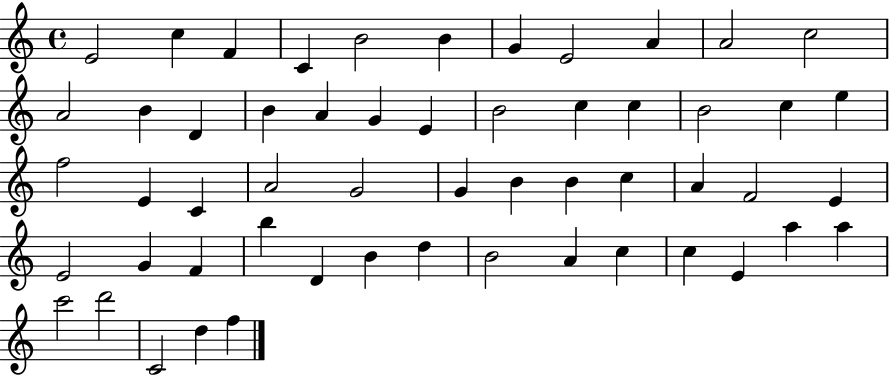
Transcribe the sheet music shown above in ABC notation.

X:1
T:
M:C
L:1/8
K:C
E4 c2 F2 | C2 B4 B2 | G2 E4 A2 | A4 c4 |
A4 B2 D2 | B2 A2 G2 E2 | B4 c2 c2 | B4 c2 e2 |
f4 E2 C2 | A4 G4 | G2 B2 B2 c2 | A2 F4 E2 |
E4 G2 F2 | b2 D2 B2 d2 | B4 A2 c2 | c2 E2 a2 a2 |
c'4 d'4 | C4 d2 f2 |]